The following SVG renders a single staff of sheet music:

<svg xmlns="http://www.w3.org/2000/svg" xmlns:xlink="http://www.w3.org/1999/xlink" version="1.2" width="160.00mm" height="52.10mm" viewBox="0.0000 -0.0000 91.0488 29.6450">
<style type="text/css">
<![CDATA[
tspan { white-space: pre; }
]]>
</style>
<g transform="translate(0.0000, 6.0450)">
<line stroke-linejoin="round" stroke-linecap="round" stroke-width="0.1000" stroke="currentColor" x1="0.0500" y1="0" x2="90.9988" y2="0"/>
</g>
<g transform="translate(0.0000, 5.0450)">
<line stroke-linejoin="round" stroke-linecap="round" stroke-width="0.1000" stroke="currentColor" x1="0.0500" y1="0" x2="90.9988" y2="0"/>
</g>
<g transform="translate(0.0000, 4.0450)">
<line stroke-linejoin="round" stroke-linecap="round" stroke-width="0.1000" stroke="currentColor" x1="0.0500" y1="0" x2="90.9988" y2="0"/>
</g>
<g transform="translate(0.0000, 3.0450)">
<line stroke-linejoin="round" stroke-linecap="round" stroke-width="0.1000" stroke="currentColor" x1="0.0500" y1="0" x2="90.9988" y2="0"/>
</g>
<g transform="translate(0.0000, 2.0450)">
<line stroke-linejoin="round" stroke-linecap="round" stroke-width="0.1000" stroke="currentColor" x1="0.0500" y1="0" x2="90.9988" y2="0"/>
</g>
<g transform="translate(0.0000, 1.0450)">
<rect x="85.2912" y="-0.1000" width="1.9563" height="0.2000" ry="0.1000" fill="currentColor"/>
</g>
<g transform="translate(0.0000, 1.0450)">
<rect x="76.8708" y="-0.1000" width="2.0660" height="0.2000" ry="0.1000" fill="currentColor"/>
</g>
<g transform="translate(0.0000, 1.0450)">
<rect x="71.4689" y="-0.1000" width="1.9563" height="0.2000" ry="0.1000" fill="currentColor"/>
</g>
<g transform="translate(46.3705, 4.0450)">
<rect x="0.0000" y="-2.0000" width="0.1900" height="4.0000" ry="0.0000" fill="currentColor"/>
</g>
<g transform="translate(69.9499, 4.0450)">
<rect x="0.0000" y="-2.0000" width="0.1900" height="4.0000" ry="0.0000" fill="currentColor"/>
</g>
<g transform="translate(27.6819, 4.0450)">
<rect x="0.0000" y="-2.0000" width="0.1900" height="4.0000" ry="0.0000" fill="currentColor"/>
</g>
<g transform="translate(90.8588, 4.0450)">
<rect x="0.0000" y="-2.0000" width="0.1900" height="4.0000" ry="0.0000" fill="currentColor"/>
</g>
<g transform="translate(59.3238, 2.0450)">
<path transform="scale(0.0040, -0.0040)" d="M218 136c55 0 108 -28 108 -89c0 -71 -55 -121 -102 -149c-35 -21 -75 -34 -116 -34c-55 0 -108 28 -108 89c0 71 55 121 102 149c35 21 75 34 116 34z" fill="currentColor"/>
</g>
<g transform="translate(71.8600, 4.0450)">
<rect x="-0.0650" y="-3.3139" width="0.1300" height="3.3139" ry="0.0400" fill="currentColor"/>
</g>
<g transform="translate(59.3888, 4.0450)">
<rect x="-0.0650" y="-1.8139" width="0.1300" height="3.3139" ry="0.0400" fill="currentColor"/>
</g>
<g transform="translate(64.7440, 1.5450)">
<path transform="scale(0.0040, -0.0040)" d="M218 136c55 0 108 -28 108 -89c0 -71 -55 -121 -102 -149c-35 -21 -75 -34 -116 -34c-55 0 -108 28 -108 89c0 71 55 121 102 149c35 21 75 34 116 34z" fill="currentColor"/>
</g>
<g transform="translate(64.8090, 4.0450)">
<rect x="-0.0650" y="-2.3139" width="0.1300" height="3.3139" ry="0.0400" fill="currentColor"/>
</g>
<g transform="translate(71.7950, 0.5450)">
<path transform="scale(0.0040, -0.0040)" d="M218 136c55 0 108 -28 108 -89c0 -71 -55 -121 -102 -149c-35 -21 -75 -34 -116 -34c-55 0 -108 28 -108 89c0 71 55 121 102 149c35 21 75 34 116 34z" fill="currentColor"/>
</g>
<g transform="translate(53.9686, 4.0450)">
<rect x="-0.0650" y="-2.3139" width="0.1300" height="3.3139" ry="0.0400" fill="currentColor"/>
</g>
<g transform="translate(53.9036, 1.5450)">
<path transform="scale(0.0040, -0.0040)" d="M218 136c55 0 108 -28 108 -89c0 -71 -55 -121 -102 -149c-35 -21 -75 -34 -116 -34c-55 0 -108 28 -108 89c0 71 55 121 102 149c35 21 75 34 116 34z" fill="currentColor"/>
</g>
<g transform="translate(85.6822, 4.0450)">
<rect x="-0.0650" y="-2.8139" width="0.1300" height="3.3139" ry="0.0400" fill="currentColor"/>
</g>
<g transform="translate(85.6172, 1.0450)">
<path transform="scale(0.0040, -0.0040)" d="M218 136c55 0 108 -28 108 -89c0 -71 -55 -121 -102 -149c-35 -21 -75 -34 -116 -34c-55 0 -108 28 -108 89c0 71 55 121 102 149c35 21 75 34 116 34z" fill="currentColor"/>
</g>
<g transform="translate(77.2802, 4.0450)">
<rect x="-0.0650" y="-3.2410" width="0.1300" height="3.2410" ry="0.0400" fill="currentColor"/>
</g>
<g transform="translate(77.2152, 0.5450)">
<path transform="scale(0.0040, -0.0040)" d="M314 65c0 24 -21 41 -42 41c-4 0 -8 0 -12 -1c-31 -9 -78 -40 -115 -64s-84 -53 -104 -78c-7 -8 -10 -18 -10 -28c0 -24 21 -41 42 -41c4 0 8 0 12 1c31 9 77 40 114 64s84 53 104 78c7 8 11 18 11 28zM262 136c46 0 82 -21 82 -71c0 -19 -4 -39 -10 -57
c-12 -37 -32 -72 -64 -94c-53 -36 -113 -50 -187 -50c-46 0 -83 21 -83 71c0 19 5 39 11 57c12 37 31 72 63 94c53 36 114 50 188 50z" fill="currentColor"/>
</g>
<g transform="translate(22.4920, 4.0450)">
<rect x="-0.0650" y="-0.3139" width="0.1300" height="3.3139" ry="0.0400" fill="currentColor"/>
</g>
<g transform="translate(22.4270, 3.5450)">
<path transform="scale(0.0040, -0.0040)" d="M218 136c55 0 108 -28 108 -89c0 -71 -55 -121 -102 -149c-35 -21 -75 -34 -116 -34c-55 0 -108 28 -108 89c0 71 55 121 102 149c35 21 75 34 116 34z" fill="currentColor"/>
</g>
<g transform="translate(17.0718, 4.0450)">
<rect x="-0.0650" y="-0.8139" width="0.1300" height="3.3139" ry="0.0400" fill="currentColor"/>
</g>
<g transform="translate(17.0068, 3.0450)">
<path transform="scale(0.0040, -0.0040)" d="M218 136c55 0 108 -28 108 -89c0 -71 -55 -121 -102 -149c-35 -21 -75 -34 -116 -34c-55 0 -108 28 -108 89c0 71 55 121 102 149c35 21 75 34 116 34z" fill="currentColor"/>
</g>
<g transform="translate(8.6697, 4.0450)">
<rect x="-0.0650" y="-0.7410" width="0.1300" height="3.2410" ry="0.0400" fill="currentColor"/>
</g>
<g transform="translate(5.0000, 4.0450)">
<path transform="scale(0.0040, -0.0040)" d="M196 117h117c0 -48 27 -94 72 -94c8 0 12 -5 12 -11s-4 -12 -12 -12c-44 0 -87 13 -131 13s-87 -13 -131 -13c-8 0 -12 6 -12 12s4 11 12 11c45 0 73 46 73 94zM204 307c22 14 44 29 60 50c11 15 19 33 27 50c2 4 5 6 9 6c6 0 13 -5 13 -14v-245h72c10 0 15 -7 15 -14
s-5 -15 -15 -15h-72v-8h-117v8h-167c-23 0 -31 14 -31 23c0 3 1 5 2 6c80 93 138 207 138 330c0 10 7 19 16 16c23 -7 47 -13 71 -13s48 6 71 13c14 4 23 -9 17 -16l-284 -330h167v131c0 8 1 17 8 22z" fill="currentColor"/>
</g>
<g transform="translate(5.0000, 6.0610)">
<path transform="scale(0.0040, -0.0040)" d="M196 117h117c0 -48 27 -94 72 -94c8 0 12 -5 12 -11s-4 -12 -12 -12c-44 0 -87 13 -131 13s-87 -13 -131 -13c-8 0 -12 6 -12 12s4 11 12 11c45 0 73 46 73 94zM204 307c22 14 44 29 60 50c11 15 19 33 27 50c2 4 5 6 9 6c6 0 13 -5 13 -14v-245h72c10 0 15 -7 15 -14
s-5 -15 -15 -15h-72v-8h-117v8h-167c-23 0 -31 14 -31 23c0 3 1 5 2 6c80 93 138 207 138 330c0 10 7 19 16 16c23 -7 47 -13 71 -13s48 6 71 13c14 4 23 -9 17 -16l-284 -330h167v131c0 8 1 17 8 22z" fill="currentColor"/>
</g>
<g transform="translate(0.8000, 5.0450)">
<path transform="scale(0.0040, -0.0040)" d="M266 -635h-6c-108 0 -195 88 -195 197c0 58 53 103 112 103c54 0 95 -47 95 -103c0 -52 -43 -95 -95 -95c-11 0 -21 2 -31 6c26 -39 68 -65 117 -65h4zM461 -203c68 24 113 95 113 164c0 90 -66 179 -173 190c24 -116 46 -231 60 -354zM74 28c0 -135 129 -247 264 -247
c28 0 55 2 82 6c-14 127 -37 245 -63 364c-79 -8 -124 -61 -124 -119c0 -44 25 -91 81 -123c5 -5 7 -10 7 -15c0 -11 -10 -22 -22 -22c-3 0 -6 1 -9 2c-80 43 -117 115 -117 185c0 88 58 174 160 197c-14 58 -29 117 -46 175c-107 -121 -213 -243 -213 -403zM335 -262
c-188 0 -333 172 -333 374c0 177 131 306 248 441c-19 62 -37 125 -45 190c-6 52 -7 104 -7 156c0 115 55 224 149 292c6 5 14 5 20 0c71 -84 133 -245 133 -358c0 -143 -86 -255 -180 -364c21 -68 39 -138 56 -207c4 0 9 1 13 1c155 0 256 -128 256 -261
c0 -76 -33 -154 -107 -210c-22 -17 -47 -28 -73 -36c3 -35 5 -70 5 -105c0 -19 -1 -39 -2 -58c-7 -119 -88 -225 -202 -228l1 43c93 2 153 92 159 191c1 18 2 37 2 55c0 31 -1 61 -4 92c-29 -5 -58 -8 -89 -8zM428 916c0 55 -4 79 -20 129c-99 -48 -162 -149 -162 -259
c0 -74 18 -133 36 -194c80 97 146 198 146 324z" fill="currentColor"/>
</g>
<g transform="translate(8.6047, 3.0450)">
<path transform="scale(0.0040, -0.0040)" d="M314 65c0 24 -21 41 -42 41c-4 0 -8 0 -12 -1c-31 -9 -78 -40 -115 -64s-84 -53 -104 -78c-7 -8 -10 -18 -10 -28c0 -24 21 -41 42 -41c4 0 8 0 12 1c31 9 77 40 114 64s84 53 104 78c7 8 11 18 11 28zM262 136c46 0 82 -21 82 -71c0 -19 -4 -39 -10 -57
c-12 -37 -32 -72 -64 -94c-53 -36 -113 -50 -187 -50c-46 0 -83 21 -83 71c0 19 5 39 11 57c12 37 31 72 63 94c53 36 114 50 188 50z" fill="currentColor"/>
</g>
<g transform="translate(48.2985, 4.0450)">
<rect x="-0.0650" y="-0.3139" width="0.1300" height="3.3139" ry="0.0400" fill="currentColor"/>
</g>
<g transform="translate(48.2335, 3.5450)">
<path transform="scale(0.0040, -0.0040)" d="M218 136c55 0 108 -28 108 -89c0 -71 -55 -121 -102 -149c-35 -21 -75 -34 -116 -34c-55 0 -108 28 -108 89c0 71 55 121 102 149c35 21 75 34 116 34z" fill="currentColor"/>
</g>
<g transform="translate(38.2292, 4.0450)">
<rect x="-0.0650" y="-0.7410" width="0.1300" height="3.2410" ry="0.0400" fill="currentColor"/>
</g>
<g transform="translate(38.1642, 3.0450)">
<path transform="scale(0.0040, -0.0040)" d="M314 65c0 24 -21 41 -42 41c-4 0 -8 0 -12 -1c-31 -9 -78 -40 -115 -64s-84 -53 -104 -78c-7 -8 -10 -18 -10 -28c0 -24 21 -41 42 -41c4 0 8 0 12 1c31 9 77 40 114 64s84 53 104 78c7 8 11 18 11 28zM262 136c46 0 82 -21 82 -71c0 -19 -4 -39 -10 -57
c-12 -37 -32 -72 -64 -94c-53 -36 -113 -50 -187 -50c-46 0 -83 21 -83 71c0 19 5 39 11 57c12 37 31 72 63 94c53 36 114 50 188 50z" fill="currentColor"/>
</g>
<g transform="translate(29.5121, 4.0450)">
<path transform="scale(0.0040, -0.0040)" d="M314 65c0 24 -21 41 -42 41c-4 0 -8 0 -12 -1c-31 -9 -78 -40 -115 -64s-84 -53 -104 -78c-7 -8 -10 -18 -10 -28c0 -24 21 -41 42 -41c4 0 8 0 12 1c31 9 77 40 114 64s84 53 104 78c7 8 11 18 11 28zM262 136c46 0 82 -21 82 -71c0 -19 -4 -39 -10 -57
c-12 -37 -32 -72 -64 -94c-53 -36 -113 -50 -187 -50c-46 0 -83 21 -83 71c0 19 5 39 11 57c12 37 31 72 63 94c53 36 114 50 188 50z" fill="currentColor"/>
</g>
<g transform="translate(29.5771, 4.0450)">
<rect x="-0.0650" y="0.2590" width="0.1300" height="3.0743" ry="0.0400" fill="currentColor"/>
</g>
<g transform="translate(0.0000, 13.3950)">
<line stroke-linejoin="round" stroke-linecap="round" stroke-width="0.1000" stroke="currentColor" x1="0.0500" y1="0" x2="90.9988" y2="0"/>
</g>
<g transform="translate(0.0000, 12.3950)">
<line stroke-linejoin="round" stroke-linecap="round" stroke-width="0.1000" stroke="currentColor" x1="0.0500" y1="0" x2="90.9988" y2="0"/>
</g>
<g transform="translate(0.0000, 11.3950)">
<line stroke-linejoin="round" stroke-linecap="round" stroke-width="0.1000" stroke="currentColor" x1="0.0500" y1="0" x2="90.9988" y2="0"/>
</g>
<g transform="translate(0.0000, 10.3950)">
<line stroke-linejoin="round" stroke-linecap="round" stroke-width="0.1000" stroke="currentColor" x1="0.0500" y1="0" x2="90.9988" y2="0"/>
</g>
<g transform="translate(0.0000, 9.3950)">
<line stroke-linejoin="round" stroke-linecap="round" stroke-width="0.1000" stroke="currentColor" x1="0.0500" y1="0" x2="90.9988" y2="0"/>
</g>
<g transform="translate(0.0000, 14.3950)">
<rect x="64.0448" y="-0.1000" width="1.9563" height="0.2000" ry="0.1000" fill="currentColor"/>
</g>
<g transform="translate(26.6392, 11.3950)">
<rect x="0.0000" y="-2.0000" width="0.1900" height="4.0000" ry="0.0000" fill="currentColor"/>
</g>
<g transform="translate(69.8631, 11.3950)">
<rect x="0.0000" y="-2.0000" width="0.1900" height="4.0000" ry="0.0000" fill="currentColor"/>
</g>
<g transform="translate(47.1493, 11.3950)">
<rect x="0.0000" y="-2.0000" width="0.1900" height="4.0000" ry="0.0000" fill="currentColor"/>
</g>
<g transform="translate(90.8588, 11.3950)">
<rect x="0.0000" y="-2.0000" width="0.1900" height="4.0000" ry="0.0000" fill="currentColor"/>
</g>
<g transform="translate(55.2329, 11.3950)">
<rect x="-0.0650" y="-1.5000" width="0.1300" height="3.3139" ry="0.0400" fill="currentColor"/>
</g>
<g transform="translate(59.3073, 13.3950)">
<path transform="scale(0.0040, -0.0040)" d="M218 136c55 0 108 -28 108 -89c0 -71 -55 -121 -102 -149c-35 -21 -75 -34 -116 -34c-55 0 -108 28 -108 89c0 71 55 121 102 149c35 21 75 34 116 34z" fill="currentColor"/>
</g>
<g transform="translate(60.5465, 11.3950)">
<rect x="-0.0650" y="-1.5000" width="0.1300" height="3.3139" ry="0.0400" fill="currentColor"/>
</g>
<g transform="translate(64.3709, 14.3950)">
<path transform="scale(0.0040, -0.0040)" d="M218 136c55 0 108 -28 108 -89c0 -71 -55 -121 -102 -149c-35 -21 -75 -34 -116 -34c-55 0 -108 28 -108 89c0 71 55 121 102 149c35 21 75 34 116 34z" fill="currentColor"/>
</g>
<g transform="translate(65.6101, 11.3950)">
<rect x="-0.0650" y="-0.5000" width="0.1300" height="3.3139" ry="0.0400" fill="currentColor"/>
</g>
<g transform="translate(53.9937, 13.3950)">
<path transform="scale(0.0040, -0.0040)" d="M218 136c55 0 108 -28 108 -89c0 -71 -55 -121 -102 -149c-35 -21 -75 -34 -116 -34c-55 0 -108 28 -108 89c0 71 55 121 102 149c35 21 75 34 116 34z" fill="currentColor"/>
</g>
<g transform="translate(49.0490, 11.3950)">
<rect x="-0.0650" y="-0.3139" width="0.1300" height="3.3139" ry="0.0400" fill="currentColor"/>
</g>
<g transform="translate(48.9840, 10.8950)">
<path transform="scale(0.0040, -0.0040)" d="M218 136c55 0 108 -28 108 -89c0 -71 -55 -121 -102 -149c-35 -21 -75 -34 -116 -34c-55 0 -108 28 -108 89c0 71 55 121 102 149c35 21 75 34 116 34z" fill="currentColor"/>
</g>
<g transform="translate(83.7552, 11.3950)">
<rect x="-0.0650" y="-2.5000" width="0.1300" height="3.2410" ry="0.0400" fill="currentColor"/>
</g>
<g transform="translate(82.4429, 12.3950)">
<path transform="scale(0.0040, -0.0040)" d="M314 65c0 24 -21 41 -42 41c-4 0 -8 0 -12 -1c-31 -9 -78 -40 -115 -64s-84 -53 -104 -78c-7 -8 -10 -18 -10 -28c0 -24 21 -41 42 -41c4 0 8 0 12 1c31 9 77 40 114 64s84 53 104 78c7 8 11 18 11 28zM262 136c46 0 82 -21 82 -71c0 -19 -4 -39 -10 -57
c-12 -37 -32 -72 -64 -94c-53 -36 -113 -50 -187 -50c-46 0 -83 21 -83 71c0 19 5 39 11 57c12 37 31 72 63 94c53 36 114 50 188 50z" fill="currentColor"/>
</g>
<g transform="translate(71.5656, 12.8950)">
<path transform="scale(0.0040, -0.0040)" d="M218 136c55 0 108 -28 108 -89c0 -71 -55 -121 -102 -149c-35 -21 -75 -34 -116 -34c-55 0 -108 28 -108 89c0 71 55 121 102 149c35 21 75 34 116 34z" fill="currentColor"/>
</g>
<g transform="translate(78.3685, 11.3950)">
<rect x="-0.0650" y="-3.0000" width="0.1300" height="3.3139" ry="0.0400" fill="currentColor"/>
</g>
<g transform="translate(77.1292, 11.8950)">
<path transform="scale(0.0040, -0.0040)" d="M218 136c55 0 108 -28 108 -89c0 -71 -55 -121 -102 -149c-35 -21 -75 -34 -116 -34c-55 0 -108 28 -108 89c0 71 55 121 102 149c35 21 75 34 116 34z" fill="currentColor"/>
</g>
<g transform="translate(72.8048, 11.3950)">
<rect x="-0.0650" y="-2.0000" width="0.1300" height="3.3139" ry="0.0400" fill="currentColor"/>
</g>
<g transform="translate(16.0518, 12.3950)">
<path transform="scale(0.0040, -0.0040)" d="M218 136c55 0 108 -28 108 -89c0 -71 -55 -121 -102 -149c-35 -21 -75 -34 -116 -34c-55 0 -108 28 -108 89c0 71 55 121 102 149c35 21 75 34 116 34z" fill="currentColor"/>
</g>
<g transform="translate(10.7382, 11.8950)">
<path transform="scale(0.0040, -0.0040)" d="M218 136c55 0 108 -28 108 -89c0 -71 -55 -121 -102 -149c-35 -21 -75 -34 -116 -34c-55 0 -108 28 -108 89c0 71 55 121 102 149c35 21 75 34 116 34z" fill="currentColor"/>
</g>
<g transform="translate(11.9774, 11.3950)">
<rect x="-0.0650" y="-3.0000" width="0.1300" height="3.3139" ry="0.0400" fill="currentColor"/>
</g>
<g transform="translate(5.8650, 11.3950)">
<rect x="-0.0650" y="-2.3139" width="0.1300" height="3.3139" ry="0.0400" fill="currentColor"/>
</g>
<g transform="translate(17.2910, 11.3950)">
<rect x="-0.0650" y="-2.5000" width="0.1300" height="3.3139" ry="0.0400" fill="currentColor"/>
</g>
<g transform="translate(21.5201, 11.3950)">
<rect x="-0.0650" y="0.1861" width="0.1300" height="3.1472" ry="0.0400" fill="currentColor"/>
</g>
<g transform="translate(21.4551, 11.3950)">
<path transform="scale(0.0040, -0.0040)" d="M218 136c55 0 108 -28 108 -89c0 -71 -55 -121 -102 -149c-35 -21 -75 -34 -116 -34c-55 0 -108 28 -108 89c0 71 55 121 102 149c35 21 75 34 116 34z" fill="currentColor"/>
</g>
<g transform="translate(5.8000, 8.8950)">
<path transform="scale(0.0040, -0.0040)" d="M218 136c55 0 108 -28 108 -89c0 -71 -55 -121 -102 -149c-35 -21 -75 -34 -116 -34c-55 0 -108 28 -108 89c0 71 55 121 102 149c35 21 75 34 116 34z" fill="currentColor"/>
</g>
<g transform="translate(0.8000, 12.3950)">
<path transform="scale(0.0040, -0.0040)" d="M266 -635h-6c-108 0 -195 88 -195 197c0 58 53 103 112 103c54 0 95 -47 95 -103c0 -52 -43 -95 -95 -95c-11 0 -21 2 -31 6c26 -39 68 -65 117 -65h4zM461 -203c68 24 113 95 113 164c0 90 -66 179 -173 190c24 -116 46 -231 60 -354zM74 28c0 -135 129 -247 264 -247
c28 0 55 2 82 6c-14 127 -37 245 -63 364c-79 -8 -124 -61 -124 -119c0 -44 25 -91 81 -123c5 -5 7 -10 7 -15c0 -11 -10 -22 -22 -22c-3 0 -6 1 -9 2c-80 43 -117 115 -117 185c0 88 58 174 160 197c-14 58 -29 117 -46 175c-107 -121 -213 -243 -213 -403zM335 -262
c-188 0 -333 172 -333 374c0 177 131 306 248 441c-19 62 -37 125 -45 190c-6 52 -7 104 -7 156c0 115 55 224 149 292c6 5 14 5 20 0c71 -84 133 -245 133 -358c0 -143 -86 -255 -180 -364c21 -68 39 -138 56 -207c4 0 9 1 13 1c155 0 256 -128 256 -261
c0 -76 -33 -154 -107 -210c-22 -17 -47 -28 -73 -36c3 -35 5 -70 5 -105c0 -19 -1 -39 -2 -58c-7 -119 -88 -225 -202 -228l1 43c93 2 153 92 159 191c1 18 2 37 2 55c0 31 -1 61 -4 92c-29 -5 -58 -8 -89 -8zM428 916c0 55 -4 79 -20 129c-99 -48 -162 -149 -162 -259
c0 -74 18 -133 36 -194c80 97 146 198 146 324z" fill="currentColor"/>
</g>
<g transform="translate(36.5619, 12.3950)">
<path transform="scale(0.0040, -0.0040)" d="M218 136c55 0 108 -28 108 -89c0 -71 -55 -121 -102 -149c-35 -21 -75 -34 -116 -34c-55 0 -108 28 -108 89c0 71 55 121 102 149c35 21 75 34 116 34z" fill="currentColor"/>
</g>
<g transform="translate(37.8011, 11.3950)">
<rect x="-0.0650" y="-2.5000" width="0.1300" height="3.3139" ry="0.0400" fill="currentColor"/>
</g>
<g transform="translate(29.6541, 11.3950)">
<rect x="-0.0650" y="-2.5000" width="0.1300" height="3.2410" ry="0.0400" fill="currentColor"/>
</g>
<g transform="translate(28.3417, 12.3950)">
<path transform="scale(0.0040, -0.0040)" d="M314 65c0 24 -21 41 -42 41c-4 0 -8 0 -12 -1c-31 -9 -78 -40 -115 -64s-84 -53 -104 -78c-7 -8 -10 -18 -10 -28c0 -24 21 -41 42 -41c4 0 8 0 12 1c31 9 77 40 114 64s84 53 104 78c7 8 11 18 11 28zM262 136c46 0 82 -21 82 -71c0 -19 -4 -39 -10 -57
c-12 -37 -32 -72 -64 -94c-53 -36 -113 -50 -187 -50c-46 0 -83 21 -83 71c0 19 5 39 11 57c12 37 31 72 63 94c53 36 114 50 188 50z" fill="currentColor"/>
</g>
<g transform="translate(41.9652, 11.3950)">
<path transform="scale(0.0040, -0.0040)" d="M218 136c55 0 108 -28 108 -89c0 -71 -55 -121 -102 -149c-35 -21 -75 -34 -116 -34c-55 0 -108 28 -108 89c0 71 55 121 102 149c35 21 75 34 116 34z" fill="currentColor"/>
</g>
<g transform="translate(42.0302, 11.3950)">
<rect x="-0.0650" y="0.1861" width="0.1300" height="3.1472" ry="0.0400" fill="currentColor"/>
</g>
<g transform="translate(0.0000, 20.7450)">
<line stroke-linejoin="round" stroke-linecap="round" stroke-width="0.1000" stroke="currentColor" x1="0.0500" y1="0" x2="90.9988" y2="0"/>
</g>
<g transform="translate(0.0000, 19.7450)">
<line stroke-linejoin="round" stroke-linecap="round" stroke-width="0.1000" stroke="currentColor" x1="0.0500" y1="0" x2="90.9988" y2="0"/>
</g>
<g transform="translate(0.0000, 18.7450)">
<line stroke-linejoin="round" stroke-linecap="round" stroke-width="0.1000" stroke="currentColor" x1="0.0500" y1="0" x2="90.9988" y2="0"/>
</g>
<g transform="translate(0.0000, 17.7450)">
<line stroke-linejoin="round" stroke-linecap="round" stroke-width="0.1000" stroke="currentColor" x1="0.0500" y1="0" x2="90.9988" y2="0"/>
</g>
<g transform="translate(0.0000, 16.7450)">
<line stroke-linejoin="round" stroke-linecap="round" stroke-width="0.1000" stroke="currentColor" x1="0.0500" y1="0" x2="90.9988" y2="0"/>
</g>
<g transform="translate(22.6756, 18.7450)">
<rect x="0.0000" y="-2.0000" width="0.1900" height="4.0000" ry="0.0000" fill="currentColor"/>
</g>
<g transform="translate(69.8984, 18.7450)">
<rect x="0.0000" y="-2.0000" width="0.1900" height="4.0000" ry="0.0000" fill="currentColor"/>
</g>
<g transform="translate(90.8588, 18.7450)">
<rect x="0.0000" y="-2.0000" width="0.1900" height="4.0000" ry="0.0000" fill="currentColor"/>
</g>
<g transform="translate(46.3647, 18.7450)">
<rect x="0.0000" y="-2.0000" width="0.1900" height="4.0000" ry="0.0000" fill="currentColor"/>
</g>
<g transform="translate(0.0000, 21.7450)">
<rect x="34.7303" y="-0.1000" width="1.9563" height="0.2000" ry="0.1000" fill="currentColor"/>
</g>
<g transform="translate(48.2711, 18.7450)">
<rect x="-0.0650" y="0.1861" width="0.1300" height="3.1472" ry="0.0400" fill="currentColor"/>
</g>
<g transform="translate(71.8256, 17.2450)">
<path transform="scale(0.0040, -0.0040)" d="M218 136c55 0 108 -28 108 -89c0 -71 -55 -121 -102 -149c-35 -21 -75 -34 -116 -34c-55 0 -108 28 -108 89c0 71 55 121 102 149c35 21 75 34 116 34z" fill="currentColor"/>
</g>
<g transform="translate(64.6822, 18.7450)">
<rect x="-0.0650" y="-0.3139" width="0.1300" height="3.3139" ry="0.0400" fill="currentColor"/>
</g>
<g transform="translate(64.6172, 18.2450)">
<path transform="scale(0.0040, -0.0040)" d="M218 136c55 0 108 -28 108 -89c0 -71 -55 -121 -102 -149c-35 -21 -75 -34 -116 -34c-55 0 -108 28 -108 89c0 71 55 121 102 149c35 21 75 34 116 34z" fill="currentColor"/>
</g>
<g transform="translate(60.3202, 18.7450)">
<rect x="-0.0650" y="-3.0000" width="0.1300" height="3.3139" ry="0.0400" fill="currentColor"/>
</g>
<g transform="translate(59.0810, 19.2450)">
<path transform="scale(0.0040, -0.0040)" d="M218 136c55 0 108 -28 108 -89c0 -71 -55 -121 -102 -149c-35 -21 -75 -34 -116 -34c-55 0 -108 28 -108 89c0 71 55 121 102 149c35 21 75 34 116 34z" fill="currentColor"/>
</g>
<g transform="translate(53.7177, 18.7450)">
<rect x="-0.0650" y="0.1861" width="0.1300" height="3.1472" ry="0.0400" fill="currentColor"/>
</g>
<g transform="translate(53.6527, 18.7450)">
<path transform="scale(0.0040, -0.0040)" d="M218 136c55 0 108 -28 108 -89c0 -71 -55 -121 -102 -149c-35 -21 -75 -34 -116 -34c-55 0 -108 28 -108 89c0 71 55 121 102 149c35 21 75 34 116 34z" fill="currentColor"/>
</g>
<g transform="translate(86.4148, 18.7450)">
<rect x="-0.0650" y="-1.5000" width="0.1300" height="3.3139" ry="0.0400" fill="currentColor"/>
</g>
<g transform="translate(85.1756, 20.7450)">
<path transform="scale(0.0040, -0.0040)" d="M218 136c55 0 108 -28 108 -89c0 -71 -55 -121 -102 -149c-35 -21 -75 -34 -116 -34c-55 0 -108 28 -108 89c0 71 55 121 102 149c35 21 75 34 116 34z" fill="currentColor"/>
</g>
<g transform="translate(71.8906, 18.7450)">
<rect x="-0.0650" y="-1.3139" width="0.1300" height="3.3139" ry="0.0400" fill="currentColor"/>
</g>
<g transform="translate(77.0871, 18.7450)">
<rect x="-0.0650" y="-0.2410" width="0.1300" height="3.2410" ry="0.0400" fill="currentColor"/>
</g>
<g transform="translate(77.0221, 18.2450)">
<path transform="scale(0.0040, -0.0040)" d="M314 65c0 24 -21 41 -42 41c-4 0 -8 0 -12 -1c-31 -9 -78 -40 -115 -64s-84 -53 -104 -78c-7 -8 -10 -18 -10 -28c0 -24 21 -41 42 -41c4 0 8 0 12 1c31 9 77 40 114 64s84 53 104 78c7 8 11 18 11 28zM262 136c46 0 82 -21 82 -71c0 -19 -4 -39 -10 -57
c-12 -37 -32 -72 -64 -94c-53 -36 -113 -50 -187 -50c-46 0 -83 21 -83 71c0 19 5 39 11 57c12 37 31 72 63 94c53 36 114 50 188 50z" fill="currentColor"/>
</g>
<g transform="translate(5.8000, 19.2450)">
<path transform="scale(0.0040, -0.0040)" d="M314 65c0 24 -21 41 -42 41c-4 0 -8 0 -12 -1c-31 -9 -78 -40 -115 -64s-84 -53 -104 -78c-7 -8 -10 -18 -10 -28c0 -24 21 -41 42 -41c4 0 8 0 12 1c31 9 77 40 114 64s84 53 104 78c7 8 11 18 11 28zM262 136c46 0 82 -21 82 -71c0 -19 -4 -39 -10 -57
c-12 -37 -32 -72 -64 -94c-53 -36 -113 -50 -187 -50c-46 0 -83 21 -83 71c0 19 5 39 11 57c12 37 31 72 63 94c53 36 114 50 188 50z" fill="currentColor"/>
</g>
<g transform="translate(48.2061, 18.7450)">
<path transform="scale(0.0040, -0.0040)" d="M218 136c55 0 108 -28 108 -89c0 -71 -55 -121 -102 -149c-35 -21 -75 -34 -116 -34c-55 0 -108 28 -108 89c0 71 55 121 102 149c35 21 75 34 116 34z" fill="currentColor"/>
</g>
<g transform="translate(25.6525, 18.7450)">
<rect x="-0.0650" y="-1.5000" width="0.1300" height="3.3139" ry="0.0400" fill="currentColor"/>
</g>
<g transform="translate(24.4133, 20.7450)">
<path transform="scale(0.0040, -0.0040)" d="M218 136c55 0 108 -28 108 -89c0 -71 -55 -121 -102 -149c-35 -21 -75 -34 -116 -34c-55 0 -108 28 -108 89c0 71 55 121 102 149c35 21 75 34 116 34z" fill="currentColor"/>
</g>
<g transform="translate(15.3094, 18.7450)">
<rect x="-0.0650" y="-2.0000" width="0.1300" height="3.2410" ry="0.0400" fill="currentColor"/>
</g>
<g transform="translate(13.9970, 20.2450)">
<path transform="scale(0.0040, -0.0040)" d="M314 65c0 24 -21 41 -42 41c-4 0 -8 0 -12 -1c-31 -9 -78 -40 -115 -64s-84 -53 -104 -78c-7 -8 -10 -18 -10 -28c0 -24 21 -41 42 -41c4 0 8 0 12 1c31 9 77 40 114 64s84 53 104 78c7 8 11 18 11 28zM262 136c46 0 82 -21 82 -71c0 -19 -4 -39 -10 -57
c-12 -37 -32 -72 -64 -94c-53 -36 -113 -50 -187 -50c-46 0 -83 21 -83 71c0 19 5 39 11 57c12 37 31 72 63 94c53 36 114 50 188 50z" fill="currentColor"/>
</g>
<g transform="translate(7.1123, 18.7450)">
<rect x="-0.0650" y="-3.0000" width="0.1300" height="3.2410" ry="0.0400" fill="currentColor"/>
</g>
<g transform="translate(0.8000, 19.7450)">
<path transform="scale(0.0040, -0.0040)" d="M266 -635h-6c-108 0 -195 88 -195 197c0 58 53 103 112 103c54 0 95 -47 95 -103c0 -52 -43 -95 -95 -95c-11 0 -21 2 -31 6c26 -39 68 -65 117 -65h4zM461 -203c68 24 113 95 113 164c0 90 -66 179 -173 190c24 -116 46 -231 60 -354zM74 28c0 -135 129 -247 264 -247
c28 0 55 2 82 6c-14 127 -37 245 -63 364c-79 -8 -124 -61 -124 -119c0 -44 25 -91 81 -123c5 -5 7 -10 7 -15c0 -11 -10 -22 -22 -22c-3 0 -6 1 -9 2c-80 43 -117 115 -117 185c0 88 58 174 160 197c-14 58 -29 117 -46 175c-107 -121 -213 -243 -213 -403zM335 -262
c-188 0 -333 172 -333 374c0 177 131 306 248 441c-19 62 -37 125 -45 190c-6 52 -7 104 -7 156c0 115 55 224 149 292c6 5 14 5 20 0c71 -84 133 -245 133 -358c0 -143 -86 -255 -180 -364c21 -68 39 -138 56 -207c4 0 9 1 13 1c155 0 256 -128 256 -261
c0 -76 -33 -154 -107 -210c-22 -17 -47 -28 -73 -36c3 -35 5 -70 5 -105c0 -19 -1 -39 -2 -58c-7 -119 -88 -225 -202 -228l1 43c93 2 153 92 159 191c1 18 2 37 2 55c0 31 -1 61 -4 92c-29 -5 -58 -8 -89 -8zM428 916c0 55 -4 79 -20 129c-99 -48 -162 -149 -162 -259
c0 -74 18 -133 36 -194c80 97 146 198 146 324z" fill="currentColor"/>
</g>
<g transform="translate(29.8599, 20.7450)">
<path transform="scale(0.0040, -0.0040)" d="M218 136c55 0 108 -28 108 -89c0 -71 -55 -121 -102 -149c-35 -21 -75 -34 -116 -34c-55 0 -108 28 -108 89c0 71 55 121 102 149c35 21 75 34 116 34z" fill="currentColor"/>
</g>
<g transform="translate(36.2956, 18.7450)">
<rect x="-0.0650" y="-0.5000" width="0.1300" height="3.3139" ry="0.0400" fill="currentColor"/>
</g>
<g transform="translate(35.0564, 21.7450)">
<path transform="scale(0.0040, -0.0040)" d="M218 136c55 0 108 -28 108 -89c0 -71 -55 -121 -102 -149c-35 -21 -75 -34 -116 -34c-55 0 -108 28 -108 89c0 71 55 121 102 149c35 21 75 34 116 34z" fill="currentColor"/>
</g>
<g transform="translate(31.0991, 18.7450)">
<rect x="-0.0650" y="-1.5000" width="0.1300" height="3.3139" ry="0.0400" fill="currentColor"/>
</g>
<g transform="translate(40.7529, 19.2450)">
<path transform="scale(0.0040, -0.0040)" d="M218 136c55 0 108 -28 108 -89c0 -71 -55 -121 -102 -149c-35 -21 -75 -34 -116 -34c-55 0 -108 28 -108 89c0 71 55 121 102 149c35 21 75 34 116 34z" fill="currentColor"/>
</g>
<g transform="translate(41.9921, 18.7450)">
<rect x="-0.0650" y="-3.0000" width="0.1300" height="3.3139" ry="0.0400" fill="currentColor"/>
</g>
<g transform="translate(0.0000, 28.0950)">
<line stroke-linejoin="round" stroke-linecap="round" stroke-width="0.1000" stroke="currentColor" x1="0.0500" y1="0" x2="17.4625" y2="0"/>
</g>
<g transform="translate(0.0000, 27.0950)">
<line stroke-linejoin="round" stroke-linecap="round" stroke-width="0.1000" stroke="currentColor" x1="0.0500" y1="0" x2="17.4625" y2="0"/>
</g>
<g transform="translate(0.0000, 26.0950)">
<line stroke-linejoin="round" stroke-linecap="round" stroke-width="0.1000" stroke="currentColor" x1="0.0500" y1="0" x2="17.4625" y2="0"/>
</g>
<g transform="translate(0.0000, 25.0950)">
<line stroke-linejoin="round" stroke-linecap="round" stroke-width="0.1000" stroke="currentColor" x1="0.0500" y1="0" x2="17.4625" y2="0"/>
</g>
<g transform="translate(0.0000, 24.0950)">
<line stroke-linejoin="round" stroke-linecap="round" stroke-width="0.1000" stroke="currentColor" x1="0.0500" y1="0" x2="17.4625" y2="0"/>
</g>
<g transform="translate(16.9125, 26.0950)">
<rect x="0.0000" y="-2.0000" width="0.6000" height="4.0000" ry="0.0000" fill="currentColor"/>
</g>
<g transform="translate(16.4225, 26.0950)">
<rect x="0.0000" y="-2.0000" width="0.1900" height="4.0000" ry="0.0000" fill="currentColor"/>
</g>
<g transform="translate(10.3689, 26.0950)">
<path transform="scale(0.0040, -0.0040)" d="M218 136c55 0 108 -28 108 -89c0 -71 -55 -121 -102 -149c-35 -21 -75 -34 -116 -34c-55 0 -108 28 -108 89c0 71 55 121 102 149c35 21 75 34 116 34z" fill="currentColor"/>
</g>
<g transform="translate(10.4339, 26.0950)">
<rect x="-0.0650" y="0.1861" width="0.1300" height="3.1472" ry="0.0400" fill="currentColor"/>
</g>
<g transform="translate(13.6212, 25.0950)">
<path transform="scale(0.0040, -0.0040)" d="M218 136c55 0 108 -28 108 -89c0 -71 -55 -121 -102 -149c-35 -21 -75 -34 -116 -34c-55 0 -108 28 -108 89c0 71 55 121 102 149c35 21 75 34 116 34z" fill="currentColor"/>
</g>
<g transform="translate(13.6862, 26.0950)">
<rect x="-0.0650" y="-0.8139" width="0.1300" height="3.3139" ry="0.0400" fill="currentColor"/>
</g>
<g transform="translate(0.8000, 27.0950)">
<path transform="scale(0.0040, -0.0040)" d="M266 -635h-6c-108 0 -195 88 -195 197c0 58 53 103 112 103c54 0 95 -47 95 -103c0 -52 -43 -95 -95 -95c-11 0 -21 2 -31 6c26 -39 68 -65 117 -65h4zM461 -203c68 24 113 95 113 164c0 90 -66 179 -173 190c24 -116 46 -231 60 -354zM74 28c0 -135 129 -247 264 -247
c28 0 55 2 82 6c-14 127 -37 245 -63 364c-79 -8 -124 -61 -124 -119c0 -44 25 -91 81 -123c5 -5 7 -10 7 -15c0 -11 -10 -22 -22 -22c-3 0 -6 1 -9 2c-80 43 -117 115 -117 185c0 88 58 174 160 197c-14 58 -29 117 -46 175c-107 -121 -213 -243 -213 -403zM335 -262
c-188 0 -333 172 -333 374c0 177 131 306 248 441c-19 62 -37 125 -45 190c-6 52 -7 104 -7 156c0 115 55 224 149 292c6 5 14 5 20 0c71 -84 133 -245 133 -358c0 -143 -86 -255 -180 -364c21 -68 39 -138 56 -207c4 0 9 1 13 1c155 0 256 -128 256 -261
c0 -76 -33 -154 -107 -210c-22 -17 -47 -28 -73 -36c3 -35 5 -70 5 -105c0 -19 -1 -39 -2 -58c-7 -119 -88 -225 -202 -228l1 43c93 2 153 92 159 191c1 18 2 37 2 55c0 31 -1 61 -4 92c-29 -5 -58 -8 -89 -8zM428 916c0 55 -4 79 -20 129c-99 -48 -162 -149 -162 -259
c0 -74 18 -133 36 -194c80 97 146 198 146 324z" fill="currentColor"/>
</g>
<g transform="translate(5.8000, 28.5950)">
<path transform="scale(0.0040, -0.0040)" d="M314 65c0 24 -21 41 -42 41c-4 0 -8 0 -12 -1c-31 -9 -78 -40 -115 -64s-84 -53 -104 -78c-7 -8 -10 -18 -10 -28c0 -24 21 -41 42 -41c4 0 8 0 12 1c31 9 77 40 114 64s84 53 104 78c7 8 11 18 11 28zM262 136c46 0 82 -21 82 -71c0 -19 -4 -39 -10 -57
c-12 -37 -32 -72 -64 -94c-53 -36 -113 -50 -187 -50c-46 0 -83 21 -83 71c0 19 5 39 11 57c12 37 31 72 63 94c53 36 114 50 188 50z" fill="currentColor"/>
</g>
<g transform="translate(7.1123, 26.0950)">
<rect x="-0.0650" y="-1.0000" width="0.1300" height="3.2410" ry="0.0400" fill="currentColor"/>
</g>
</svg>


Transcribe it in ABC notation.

X:1
T:
M:4/4
L:1/8
K:C
d4 d2 c2 | B4 d4 | c2 g2 f2 g2 | b2 b4 a2 |
g2 A2 G2 B2 | G4 G2 B2 | c2 E2 E2 C2 | F2 A2 G4 |
A4 F4 | E2 E2 C2 A2 | B2 B2 A2 c2 | e2 c4 E2 |
D4 B2 d2 |]